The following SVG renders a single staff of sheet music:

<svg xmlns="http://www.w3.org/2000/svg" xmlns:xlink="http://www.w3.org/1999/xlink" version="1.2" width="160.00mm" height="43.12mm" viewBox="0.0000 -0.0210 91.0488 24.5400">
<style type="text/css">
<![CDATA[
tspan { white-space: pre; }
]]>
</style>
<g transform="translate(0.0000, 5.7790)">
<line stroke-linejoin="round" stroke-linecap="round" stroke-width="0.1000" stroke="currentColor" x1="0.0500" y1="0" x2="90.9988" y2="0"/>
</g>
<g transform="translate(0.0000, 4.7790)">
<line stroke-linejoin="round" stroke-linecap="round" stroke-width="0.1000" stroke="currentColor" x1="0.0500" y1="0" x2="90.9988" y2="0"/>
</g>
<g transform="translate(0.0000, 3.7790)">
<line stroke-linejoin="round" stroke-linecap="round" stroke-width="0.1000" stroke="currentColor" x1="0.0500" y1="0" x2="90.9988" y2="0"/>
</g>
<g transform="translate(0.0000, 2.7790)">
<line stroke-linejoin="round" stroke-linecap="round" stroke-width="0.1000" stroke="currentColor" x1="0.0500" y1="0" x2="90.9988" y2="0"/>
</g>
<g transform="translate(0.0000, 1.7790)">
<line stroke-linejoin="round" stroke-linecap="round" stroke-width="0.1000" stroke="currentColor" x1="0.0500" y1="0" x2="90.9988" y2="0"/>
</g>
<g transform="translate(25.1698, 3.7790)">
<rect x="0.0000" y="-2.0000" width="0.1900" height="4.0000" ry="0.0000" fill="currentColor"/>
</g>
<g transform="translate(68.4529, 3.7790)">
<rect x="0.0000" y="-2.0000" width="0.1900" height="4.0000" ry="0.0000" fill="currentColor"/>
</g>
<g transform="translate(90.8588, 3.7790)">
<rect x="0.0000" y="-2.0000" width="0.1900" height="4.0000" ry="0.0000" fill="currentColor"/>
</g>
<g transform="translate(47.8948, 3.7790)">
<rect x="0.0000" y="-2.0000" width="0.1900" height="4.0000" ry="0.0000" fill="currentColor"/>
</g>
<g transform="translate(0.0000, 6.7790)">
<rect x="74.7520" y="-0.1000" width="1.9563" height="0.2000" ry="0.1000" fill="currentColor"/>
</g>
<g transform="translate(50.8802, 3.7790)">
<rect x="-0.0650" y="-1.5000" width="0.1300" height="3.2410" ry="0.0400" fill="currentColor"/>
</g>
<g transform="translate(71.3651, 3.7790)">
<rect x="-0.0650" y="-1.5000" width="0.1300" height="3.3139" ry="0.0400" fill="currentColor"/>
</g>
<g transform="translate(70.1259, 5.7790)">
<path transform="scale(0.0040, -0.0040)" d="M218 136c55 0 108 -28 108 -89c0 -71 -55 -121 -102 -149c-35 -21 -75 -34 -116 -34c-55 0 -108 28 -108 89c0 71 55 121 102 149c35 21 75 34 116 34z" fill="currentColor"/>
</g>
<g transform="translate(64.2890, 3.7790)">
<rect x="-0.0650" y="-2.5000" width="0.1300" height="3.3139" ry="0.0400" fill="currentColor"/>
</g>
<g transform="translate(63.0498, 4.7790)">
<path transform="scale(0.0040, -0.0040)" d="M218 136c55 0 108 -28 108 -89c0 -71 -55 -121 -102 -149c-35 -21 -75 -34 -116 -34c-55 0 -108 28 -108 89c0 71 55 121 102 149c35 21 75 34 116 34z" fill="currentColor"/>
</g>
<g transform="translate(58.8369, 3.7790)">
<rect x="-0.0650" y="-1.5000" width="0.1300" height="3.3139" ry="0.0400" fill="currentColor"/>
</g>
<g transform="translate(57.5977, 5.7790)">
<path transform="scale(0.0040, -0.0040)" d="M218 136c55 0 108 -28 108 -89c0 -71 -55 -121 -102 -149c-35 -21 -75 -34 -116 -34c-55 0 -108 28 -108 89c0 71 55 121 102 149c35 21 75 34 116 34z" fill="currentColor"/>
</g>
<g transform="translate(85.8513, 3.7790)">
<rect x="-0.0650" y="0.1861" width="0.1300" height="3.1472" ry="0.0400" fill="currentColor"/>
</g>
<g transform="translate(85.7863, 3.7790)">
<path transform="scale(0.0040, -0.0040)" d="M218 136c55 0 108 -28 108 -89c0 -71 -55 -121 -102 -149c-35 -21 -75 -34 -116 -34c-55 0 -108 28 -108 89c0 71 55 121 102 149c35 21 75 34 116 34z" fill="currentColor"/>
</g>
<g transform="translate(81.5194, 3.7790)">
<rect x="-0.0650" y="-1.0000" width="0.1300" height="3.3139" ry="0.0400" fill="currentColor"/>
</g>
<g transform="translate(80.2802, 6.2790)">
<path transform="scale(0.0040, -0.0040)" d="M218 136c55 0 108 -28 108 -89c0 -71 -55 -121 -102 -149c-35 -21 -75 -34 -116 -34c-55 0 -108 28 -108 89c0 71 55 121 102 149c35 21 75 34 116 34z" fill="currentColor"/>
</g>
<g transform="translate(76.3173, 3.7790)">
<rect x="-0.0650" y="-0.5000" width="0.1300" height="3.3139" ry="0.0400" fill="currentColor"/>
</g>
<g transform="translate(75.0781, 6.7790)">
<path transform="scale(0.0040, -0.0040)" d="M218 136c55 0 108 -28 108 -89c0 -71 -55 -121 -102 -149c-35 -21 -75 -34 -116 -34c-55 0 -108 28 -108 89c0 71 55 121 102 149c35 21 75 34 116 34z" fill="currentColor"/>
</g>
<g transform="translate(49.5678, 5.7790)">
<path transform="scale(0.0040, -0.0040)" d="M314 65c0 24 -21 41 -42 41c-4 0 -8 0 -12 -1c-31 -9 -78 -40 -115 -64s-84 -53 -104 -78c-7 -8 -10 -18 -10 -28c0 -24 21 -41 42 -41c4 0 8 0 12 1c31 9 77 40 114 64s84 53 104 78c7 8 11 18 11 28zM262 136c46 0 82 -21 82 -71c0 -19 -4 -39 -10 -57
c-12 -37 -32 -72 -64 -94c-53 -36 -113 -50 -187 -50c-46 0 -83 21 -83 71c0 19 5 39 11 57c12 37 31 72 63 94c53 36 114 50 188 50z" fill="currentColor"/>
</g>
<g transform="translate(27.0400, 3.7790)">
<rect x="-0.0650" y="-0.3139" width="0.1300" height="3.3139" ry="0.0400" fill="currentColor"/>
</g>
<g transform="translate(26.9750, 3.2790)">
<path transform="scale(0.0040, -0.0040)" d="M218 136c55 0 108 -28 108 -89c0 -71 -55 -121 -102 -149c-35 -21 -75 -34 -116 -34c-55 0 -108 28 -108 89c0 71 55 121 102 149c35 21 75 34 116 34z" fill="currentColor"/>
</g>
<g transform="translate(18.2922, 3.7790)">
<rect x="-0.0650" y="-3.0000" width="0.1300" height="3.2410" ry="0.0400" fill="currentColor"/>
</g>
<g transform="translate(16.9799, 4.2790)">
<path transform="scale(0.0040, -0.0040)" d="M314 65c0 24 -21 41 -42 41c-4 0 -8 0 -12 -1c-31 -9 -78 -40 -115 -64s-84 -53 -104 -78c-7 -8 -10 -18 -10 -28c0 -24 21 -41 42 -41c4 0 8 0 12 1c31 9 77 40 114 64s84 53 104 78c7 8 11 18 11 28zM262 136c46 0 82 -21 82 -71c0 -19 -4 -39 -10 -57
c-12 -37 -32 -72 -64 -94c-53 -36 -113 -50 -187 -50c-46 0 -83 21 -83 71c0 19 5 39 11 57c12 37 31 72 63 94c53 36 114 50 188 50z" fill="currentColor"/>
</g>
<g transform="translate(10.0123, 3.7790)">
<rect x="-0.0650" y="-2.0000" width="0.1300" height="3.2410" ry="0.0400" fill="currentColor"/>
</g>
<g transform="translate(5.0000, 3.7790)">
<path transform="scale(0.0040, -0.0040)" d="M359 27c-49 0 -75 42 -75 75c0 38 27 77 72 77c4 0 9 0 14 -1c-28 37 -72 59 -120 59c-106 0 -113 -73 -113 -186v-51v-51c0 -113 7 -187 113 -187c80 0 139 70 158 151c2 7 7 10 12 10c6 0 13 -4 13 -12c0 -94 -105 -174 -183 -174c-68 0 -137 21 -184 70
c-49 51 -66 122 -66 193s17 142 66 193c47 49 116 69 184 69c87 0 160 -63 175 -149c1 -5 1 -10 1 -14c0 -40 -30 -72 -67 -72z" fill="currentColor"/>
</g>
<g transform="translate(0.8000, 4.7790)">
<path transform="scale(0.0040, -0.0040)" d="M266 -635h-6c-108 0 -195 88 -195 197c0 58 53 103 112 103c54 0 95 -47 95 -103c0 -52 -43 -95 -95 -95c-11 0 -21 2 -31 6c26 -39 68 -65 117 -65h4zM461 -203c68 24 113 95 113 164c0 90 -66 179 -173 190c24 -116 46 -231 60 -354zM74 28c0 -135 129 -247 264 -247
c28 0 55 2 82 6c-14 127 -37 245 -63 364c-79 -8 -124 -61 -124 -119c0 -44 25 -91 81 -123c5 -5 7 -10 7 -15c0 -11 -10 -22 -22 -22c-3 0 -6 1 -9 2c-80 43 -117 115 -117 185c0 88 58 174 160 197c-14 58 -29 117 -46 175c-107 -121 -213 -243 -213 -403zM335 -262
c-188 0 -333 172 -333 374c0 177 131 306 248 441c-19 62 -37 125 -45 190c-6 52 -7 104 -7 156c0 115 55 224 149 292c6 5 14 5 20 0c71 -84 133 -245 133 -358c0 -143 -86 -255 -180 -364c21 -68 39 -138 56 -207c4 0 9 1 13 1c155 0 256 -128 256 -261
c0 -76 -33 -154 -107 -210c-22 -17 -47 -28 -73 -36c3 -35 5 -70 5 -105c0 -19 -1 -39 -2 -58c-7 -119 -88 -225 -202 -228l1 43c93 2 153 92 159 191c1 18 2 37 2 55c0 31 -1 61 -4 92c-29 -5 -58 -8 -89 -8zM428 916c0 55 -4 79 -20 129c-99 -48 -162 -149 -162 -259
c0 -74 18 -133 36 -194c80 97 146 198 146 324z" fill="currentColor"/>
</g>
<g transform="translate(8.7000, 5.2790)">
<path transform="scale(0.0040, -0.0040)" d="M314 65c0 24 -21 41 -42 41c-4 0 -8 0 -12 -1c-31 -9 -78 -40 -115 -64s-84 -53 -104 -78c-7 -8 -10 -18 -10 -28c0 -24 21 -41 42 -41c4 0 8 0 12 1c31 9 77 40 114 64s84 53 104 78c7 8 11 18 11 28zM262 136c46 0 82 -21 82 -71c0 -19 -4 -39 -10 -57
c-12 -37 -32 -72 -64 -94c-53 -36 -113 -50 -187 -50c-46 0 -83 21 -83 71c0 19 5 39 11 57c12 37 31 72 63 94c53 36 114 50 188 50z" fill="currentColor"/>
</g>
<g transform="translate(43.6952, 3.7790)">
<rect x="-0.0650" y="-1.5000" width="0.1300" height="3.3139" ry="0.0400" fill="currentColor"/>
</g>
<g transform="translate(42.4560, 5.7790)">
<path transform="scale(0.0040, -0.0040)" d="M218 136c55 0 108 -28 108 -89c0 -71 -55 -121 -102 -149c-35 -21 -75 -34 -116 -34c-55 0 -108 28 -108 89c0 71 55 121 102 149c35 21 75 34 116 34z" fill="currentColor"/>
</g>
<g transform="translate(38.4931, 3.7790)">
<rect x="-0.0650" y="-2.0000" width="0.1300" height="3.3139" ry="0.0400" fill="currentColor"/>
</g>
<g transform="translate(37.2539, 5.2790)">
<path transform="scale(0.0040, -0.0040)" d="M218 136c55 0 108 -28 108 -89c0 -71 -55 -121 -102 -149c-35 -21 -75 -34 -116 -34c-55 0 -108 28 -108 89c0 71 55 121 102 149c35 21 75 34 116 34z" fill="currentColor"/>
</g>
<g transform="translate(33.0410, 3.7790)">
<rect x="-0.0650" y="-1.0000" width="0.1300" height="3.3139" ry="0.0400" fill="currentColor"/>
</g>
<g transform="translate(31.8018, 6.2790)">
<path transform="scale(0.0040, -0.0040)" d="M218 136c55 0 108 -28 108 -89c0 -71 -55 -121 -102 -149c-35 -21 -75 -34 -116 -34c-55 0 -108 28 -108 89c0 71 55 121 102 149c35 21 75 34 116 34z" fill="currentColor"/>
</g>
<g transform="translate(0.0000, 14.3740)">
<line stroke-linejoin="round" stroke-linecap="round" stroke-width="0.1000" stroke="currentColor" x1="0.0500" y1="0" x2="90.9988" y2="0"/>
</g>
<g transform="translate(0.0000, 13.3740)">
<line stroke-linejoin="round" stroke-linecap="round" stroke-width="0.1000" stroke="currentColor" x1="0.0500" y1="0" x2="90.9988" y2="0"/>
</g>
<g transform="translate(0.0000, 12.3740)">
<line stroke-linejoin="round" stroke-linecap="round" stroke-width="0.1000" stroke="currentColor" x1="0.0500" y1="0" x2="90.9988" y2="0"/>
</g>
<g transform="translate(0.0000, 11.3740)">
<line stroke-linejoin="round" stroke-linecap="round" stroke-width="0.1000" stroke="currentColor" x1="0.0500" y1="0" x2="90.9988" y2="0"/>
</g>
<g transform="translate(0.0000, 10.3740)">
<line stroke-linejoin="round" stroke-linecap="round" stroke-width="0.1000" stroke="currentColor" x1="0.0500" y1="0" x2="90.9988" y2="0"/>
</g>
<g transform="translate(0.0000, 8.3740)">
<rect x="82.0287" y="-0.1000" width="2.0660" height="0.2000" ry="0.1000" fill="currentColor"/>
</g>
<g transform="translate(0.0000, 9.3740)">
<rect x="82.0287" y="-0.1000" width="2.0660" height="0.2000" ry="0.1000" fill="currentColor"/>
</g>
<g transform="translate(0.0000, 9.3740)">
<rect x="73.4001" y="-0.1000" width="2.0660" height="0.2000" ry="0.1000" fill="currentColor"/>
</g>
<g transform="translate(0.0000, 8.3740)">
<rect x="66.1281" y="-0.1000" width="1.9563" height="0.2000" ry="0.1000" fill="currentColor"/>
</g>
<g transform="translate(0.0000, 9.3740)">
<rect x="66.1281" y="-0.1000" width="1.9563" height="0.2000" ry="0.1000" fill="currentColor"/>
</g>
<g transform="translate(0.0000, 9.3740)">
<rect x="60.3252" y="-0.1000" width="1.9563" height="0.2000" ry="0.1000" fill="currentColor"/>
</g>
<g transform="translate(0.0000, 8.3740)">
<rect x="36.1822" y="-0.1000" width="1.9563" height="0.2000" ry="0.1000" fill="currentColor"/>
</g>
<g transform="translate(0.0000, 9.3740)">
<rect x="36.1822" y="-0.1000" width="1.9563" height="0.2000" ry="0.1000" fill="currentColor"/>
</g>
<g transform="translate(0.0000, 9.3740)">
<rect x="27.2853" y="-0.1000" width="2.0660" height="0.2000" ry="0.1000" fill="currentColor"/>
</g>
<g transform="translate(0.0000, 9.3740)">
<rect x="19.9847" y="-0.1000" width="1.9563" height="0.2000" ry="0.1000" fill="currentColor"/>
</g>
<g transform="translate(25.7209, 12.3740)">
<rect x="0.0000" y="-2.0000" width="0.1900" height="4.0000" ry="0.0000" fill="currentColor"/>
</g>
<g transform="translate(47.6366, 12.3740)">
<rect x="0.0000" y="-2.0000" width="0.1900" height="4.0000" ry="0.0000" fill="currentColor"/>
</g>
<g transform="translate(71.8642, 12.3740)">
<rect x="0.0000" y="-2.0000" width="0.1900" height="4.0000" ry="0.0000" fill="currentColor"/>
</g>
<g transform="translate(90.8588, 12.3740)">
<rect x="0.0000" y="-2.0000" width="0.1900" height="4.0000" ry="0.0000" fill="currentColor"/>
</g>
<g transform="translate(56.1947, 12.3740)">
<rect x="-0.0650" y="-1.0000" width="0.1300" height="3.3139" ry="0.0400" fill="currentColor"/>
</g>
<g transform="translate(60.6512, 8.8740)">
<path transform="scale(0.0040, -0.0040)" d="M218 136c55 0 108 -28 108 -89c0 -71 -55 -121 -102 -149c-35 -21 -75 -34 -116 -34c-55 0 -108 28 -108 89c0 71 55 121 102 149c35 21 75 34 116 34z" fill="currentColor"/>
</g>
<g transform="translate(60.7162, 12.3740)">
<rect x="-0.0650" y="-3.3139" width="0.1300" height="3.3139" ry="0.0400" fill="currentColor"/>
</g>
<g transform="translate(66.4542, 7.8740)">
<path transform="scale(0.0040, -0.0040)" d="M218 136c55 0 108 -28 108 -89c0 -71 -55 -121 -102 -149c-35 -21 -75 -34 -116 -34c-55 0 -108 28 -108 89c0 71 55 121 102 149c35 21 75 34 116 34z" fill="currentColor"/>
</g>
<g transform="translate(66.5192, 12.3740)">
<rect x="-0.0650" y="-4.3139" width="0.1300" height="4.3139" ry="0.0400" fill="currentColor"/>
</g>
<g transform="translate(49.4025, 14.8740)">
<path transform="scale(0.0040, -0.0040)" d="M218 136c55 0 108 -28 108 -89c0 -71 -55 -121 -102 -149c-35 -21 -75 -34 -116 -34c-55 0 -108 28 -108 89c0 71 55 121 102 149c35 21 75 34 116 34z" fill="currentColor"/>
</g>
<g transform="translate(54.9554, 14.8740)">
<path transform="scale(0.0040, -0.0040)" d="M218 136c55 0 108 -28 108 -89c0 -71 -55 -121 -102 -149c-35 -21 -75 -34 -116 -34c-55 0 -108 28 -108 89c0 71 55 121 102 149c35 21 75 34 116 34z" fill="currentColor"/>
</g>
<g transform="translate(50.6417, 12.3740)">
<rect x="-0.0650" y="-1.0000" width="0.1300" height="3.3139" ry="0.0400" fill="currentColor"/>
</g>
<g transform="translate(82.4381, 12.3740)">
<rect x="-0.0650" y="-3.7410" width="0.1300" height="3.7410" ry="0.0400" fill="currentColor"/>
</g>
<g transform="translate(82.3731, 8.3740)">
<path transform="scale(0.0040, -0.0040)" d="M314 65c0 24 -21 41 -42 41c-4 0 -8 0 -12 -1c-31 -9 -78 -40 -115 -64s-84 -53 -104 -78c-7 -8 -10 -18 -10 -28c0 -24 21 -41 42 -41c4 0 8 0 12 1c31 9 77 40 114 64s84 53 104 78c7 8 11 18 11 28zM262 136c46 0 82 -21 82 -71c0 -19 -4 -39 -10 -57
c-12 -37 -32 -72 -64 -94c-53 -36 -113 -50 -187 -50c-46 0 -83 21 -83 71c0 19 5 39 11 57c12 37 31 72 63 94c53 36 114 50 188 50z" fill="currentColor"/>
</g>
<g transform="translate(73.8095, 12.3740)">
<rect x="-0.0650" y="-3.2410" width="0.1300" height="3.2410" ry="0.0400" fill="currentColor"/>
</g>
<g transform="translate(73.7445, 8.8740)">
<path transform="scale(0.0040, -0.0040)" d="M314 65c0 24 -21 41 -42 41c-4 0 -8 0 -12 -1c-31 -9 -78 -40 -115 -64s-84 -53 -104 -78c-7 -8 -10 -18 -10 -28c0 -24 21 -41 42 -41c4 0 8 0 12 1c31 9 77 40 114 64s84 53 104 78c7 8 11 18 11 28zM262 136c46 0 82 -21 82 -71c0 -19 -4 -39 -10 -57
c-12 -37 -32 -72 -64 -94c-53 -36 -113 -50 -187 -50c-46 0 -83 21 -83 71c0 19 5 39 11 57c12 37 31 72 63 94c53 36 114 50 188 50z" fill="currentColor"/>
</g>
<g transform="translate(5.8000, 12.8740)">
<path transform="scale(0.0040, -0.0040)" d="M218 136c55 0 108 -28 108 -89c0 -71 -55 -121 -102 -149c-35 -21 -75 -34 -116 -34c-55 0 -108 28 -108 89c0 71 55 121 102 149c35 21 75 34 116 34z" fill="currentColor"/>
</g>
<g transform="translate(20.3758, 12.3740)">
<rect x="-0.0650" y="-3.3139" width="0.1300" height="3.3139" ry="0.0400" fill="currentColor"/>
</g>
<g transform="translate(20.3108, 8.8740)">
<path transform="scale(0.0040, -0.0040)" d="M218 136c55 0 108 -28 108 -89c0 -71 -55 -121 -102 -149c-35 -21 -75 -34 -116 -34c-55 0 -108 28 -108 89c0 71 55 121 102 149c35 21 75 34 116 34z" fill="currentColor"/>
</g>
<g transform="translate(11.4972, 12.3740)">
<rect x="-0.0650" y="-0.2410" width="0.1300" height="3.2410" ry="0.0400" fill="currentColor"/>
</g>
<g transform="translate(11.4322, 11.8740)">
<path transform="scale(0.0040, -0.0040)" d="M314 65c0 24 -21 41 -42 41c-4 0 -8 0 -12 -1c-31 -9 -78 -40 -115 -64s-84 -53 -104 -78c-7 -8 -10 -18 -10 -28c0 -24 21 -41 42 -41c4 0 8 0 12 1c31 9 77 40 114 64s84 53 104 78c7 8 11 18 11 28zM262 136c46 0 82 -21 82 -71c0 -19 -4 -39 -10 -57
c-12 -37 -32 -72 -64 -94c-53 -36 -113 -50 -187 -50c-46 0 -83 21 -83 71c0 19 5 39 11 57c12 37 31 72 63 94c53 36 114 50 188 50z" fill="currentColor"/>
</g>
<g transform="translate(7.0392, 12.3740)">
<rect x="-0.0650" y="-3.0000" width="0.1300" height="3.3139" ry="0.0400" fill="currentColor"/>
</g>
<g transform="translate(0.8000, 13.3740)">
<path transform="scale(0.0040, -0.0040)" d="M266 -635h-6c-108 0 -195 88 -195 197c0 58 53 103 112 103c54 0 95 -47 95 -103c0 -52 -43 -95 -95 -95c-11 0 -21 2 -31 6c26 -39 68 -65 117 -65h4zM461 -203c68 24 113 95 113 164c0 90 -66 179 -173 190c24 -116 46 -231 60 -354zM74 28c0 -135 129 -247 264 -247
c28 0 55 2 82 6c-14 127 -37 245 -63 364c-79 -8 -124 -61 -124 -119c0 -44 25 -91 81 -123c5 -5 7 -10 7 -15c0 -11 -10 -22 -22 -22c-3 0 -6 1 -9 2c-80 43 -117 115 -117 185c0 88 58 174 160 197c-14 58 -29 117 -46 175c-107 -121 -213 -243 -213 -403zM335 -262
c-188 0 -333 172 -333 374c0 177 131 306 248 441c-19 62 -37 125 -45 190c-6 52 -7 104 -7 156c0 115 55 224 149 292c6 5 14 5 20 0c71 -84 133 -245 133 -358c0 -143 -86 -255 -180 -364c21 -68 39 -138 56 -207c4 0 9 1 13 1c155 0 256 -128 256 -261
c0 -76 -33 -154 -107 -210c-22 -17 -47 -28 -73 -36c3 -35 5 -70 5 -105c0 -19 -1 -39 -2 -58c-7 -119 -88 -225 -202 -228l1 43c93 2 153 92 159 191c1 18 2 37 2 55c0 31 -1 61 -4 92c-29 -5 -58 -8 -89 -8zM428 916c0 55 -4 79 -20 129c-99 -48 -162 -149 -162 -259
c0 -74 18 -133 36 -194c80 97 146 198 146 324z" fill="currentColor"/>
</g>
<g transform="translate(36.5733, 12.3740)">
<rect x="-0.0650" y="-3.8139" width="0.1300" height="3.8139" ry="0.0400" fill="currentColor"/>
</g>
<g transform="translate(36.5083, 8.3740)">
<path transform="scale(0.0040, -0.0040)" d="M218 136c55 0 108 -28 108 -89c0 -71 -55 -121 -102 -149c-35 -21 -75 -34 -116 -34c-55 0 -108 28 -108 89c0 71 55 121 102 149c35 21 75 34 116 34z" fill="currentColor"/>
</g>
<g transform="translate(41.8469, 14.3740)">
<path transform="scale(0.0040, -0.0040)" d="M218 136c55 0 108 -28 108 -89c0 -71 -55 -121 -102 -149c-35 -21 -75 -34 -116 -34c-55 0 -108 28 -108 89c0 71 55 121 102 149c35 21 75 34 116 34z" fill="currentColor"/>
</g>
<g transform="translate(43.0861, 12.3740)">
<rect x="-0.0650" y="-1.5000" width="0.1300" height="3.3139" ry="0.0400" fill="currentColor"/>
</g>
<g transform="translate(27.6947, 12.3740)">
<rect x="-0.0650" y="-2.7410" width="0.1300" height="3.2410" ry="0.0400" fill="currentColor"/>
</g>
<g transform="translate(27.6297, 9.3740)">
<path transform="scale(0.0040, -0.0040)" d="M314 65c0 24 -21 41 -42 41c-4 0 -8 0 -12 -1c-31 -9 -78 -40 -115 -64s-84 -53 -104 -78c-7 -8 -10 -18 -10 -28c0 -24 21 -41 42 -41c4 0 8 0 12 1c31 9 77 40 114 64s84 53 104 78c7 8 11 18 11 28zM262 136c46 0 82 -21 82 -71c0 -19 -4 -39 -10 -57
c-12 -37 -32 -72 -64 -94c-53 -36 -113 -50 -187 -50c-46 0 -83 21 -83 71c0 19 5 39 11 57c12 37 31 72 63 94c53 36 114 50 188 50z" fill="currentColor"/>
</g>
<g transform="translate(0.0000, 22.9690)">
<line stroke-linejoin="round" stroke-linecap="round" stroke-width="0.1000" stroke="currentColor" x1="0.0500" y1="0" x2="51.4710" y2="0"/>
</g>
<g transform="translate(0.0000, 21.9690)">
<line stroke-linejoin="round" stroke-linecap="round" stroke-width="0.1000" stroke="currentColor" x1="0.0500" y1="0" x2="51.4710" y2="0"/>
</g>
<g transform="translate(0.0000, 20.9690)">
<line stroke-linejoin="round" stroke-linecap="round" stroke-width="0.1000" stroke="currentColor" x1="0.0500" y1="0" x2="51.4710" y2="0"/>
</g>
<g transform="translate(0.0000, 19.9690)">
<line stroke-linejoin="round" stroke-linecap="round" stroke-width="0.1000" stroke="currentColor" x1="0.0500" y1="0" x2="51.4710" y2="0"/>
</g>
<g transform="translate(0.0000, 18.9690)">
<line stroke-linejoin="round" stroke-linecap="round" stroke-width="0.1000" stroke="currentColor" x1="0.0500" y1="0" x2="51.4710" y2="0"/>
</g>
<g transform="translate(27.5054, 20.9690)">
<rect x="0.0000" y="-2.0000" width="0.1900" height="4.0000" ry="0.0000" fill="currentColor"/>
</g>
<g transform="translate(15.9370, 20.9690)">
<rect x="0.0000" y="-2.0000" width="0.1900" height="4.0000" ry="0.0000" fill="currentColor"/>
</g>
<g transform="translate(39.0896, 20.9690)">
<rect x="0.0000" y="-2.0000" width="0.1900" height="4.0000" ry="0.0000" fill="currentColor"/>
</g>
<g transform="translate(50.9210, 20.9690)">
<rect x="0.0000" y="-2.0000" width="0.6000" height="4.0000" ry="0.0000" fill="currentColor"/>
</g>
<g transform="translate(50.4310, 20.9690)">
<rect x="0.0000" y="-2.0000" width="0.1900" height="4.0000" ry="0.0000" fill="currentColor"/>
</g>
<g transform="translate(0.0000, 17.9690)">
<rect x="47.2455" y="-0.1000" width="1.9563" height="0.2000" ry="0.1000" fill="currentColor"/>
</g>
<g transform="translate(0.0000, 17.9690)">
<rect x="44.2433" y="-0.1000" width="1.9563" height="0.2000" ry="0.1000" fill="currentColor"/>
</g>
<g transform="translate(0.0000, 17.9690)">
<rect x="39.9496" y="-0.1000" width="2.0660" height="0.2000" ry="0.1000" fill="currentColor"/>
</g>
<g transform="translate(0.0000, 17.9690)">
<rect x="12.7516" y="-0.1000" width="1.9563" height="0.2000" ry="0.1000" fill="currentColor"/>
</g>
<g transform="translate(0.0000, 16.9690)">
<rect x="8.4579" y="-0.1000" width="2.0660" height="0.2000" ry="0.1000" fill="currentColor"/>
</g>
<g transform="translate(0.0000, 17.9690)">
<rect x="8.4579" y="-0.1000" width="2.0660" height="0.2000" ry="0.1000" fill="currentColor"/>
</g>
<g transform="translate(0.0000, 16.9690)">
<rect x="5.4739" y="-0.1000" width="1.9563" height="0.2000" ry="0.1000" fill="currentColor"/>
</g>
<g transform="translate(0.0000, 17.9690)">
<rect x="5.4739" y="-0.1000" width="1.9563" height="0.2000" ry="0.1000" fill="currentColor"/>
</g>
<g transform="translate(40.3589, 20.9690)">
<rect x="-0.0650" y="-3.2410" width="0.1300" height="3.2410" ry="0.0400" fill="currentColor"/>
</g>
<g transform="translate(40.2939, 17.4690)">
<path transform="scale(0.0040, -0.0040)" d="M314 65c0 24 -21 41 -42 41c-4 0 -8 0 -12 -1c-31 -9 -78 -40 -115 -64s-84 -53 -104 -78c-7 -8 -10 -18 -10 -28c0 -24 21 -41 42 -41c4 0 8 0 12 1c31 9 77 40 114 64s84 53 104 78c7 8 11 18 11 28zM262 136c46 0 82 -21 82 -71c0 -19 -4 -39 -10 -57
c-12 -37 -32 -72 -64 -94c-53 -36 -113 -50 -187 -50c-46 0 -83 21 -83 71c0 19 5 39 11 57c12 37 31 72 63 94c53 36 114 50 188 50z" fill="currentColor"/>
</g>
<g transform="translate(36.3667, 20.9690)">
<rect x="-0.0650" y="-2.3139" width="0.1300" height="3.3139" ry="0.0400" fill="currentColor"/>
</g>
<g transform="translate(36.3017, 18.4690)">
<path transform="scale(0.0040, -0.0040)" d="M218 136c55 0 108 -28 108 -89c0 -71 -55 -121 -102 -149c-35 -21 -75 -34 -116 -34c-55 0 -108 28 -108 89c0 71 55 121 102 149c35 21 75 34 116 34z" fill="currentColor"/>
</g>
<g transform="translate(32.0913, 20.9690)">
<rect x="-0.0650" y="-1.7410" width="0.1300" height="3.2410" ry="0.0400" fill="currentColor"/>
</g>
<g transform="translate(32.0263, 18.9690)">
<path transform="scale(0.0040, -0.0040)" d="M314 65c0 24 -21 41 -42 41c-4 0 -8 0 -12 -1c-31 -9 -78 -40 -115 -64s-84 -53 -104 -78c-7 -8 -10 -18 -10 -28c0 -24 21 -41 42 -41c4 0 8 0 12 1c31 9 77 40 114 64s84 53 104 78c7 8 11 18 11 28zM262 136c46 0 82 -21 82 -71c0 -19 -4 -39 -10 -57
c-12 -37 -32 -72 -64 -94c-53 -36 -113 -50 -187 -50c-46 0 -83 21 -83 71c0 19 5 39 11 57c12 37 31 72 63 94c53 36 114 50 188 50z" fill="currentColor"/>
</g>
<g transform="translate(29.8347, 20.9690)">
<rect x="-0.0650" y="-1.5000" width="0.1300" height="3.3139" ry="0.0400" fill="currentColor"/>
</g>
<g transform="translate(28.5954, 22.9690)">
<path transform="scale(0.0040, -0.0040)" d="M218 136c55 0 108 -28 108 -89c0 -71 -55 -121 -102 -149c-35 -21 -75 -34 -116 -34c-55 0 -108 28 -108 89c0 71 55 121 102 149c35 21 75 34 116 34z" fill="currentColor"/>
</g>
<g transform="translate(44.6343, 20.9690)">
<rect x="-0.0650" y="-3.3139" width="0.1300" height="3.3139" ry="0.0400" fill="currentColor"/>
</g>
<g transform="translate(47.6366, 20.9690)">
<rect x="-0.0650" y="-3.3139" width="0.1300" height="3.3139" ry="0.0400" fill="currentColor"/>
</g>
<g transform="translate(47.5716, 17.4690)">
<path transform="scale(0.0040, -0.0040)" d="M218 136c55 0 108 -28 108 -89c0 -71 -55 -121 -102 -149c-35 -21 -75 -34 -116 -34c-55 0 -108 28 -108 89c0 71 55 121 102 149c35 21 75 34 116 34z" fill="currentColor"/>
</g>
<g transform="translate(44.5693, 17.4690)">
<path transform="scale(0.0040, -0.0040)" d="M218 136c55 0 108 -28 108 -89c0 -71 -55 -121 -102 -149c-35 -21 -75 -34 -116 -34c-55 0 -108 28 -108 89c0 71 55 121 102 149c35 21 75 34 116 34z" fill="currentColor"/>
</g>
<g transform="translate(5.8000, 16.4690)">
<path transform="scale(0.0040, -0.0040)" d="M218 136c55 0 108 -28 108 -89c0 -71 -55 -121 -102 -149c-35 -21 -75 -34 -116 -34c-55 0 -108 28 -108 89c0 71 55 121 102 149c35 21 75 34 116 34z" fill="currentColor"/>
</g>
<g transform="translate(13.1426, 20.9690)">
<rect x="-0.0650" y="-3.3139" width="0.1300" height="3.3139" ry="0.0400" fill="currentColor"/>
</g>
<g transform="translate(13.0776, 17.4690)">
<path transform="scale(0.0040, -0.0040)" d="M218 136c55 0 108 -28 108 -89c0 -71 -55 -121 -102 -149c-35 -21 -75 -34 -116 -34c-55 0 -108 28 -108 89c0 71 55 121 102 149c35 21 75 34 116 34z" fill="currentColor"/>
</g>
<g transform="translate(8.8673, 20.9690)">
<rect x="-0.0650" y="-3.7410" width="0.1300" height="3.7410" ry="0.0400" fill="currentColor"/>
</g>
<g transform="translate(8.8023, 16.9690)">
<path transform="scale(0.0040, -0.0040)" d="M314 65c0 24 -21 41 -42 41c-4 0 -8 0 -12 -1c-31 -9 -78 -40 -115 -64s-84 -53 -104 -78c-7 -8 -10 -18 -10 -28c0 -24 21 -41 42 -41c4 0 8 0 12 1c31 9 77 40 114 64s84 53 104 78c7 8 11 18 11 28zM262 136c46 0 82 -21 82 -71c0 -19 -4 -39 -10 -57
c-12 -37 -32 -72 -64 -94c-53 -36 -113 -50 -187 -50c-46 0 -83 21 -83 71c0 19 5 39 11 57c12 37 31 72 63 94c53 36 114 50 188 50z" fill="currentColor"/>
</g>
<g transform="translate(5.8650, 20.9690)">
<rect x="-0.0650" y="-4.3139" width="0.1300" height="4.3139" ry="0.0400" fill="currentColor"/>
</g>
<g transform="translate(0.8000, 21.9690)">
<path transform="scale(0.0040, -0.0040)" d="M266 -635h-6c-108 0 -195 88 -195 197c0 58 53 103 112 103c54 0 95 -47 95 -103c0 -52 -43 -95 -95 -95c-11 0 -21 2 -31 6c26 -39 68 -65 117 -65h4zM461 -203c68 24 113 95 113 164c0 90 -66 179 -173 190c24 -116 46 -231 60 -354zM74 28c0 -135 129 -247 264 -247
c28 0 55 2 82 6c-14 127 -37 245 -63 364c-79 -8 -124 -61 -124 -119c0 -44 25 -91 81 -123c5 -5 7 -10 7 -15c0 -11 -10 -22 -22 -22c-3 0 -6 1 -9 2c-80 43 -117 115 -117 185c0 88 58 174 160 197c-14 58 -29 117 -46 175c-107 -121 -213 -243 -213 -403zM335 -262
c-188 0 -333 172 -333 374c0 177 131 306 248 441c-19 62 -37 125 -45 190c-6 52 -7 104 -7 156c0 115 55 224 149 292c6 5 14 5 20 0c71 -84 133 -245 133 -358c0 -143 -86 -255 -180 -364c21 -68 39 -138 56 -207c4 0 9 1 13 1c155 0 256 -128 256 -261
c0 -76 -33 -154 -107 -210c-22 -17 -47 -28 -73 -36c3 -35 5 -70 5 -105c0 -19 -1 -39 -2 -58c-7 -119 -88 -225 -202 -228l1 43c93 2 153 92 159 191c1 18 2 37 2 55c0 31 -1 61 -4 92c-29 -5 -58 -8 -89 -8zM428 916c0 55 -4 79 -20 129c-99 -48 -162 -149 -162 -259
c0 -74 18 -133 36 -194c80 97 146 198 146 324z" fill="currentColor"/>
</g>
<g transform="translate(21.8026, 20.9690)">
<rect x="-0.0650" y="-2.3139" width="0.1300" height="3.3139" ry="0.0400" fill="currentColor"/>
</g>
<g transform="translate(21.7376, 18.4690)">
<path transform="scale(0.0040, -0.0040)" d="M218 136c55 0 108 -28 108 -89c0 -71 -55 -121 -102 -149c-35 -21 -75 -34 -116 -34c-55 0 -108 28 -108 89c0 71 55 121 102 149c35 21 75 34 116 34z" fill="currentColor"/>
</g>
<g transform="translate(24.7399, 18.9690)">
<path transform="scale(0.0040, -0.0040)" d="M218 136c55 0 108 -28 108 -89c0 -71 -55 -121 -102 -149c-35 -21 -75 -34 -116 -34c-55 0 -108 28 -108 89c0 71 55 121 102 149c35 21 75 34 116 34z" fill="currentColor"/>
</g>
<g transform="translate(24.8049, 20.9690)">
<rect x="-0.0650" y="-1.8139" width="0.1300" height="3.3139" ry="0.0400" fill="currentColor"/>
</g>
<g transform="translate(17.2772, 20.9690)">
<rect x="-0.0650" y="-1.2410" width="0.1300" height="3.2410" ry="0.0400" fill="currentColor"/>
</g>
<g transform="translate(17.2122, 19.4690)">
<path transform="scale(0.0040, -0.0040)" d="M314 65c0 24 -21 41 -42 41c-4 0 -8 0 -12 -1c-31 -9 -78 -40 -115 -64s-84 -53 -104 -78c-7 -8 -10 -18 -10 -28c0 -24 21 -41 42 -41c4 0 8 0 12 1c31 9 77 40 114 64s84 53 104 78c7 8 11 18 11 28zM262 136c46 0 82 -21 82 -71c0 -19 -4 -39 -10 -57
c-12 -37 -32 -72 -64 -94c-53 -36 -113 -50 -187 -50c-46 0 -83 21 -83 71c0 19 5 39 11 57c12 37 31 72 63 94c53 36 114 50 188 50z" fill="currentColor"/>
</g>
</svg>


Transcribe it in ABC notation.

X:1
T:
M:C
L:1/8
K:C
F4 A4 | c2 D2 F2 E2 | E4 E2 G2 | E2 C2 D2 B2 |
A2 c4 b2 | a4 c'2 E2 | D2 D2 b2 d'2 | b4 c'4 |
d'2 c'4 b2 | e4 g2 f2 | E2 f4 g2 | b4 b2 b2 |]